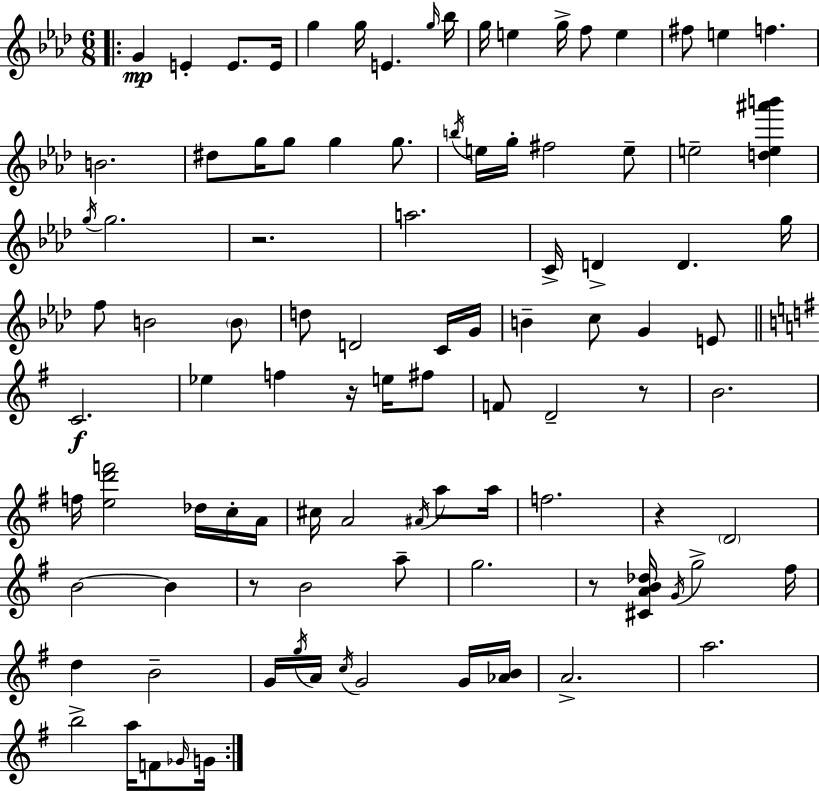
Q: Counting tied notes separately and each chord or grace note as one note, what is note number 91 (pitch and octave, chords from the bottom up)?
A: F4